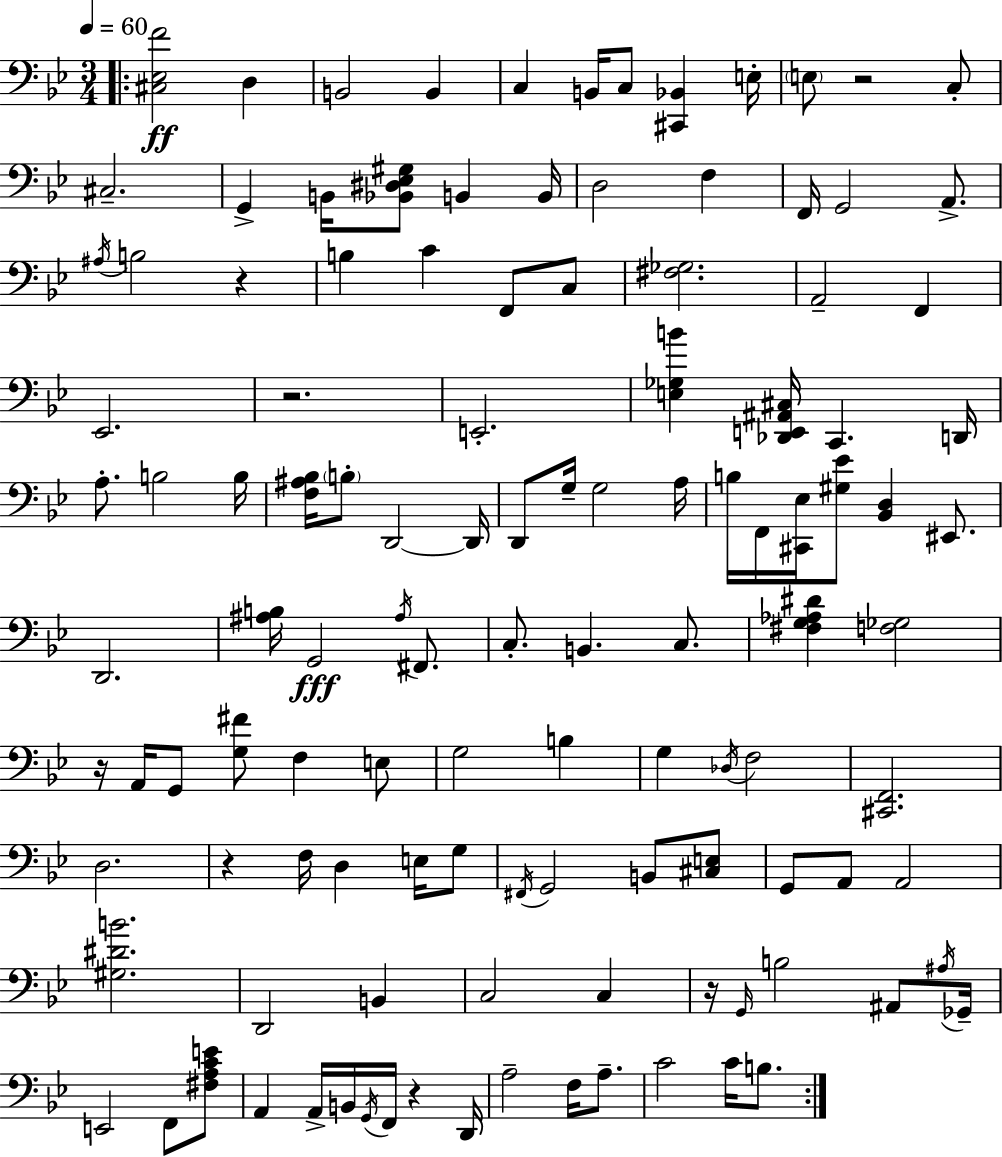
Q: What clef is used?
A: bass